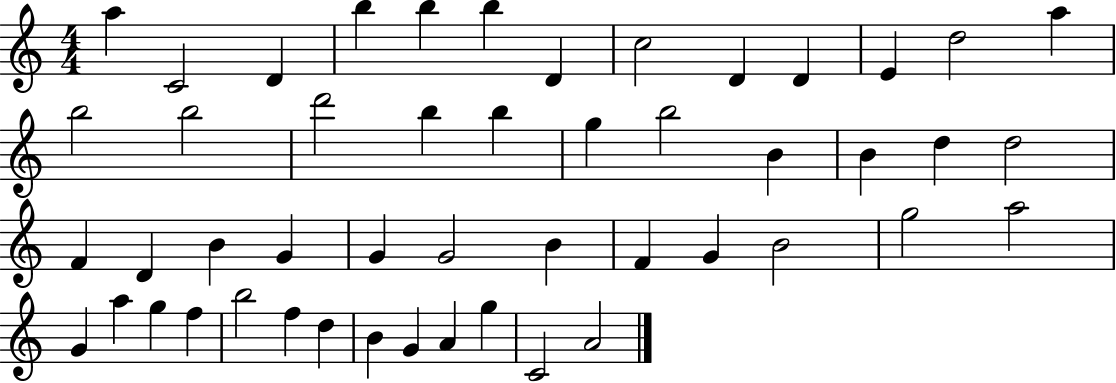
{
  \clef treble
  \numericTimeSignature
  \time 4/4
  \key c \major
  a''4 c'2 d'4 | b''4 b''4 b''4 d'4 | c''2 d'4 d'4 | e'4 d''2 a''4 | \break b''2 b''2 | d'''2 b''4 b''4 | g''4 b''2 b'4 | b'4 d''4 d''2 | \break f'4 d'4 b'4 g'4 | g'4 g'2 b'4 | f'4 g'4 b'2 | g''2 a''2 | \break g'4 a''4 g''4 f''4 | b''2 f''4 d''4 | b'4 g'4 a'4 g''4 | c'2 a'2 | \break \bar "|."
}